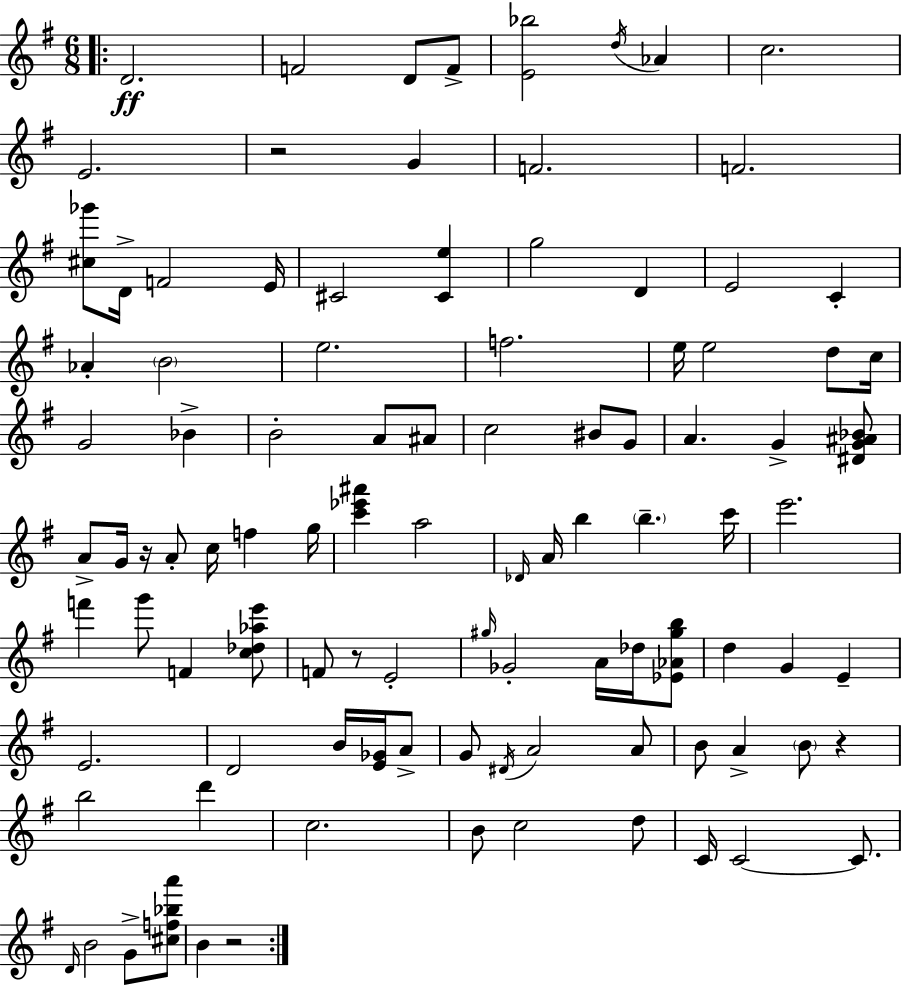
X:1
T:
M:6/8
L:1/8
K:G
|: !ff!D6 | =F4 D !accent!=F | [E_b]4 {/d/2} _A2 | c6 |
E6 | z4 G2 | =F6 | =F6 |
[^c_g'] !accent!D/2 =F4 E/2 | ^C4 [^Ce]2 | g4 D2 | E4 .C2 |
._A2 B4 | e6 | =f6 | e/2 e4 d c/2 |
G4 !accent!_B2 | .B4 A ^A | c4 ^B G | A3 !accent!G2 [^DG^A_B] |
!accent!A G/2 z/2 .A c/2 =f2 g/2 | [c'_e'^a']2 =a4 | {_D/2} A/2 b2 !tenuto!b3 c'/2 | e'6 |
=f'2 g' =F2 [c_d_ae'] | =F z .E4 | {^g/2} ._G4 A/2 _d/2 [_E_A^gb] | d2 G2 !tenuto!E2 |
E6 | D4 B/2 [E_G]/2 !accent!A | G {/^D/2} A4 A | B !accent!A2 B z2 |
b4 d'2 | c6 | B c4 d | C/2 C4- C3/2 |
{D/2} B4 !accent!G [^c=f_ba'] | B2 z4 :|